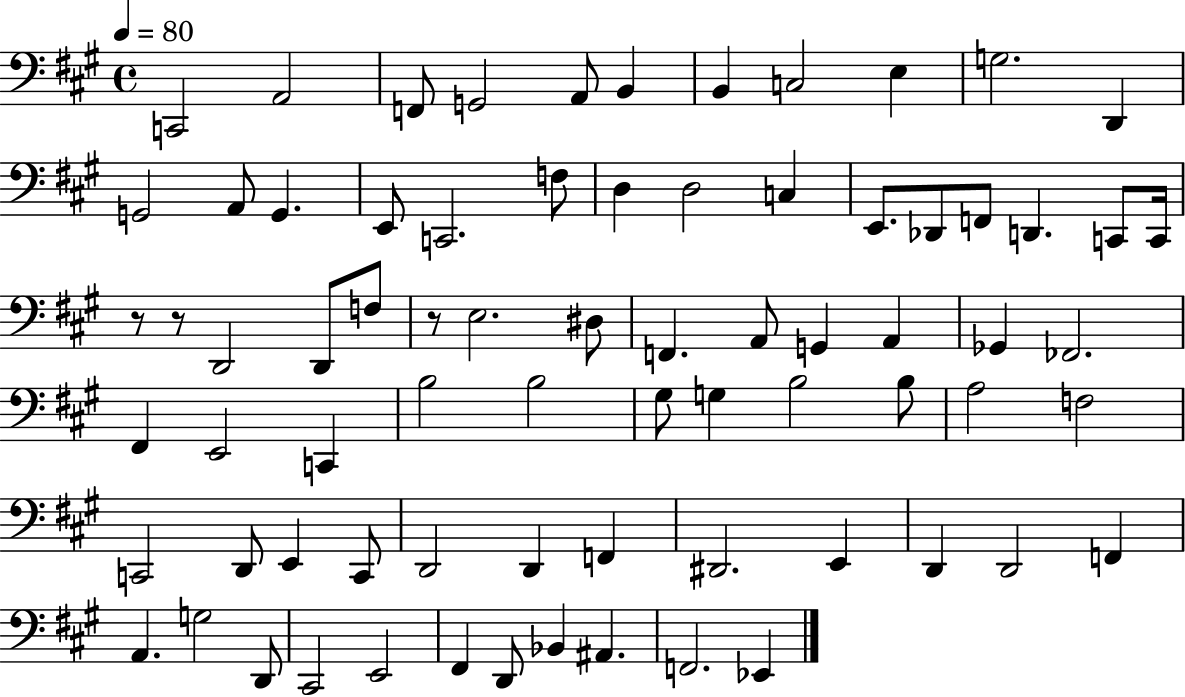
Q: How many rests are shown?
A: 3